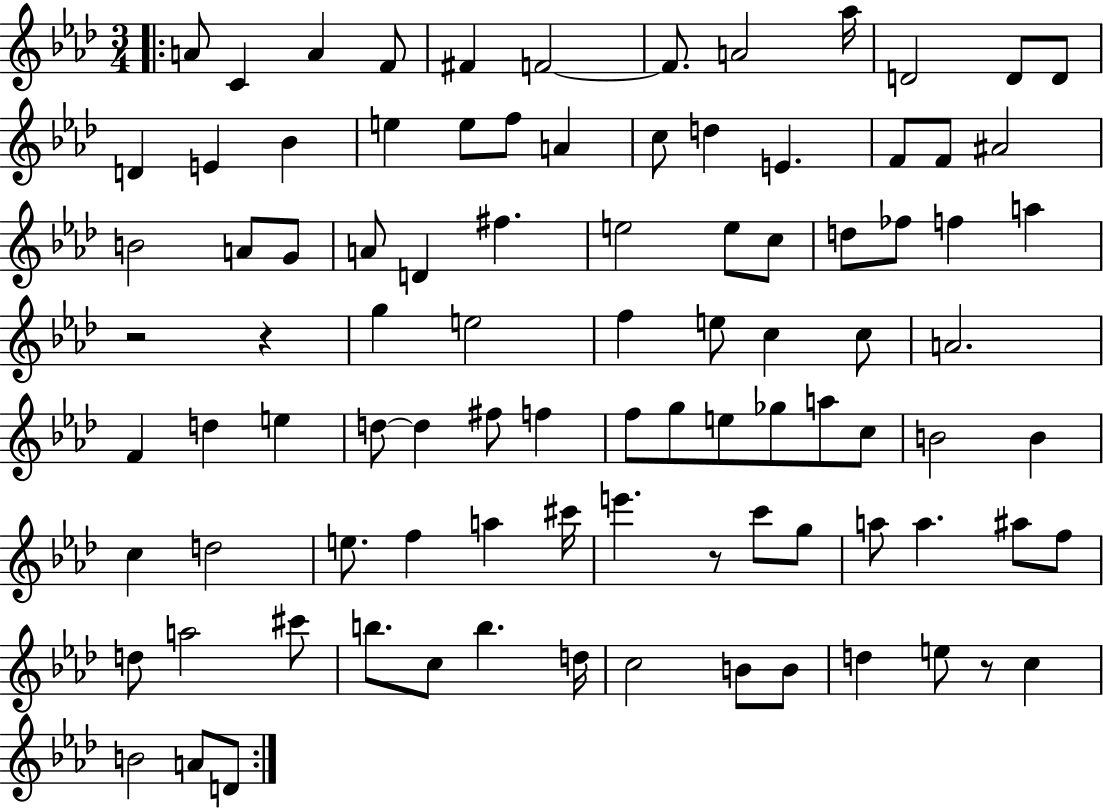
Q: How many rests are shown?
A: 4